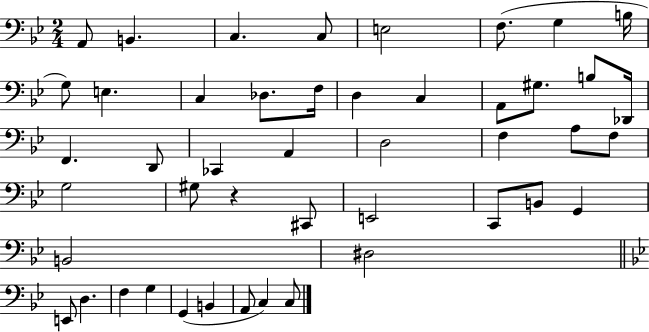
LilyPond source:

{
  \clef bass
  \numericTimeSignature
  \time 2/4
  \key bes \major
  a,8 b,4. | c4. c8 | e2 | f8.( g4 b16 | \break g8) e4. | c4 des8. f16 | d4 c4 | a,8 gis8. b8 des,16 | \break f,4. d,8 | ces,4 a,4 | d2 | f4 a8 f8 | \break g2 | gis8 r4 cis,8 | e,2 | c,8 b,8 g,4 | \break b,2 | dis2 | \bar "||" \break \key bes \major e,8 d4. | f4 g4 | g,4( b,4 | a,8 c4) c8 | \break \bar "|."
}